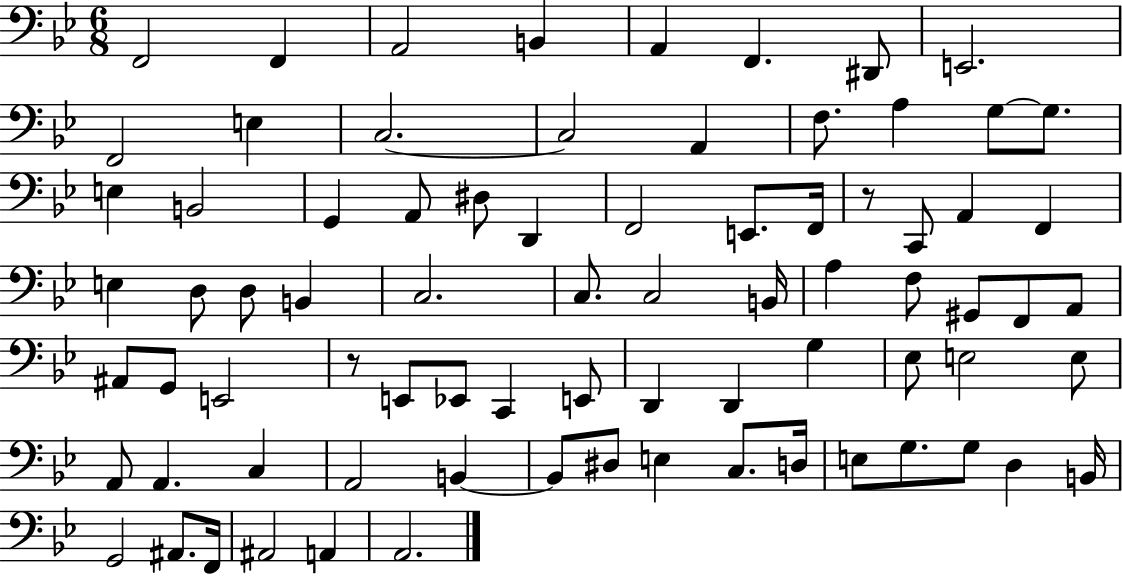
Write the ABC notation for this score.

X:1
T:
M:6/8
L:1/8
K:Bb clef=bass
F,,4 F,,2 | A,,4 =B,,2 | A,,2 F,,3 ^D,, | =E,,6 |
F,,4 =E,2 | C,6- | C,4 A,,2 | F,3/2 A,2 G,- G,3/2 |
=E,2 =B,,4 | G,,2 A,, ^D, =D,,2 | F,,4 =E,,3/2 F,,/2 | z C,, A,,2 F,,2 |
=E,2 D, D, =B,,2 | C,6 | C,3/2 C,4 =B,,/2 | A,2 F, ^G,, F,, A,, |
^A,, G,, =E,,4 | z =E,, _E,, C,,2 =E,, | D,,2 D,,2 G,2 | E, =E,4 =E, |
A,, A,,3 C,2 | A,,4 =B,,2- | =B,, ^D, =E,2 C,3/2 =D,/2 | =E, G,3/2 G, D,2 =B,,/2 |
G,,4 ^A,,3/2 F,,/2 | ^A,,4 =A,,2 | A,,6 |]